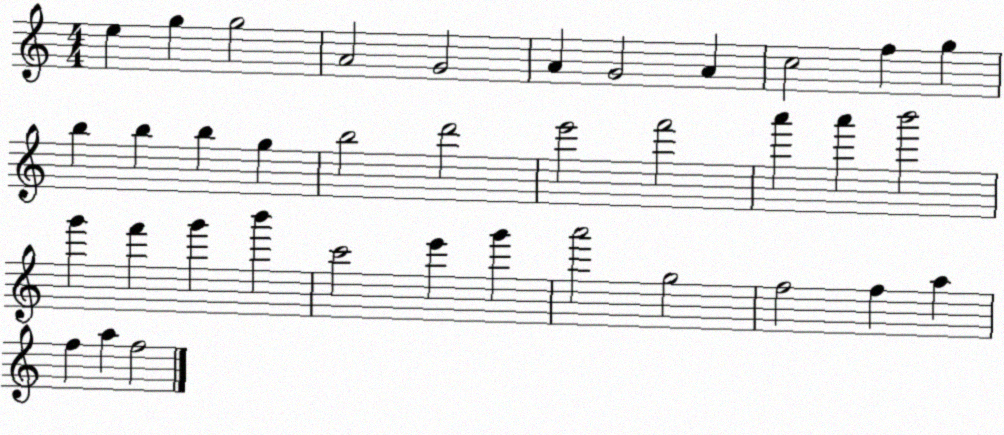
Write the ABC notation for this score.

X:1
T:
M:4/4
L:1/8
K:C
e2 g2 g4 | A4 G4 | A2 G4 A2 | c4 f2 g2 |
b2 b2 b2 g2 | b4 d'4 | e'4 f'4 | a'2 a'2 b'4 |
g'2 f'2 g'2 b'2 | c'4 e'2 g'2 | a'4 g4 | f4 f2 a2 |
f2 a2 f4 |]